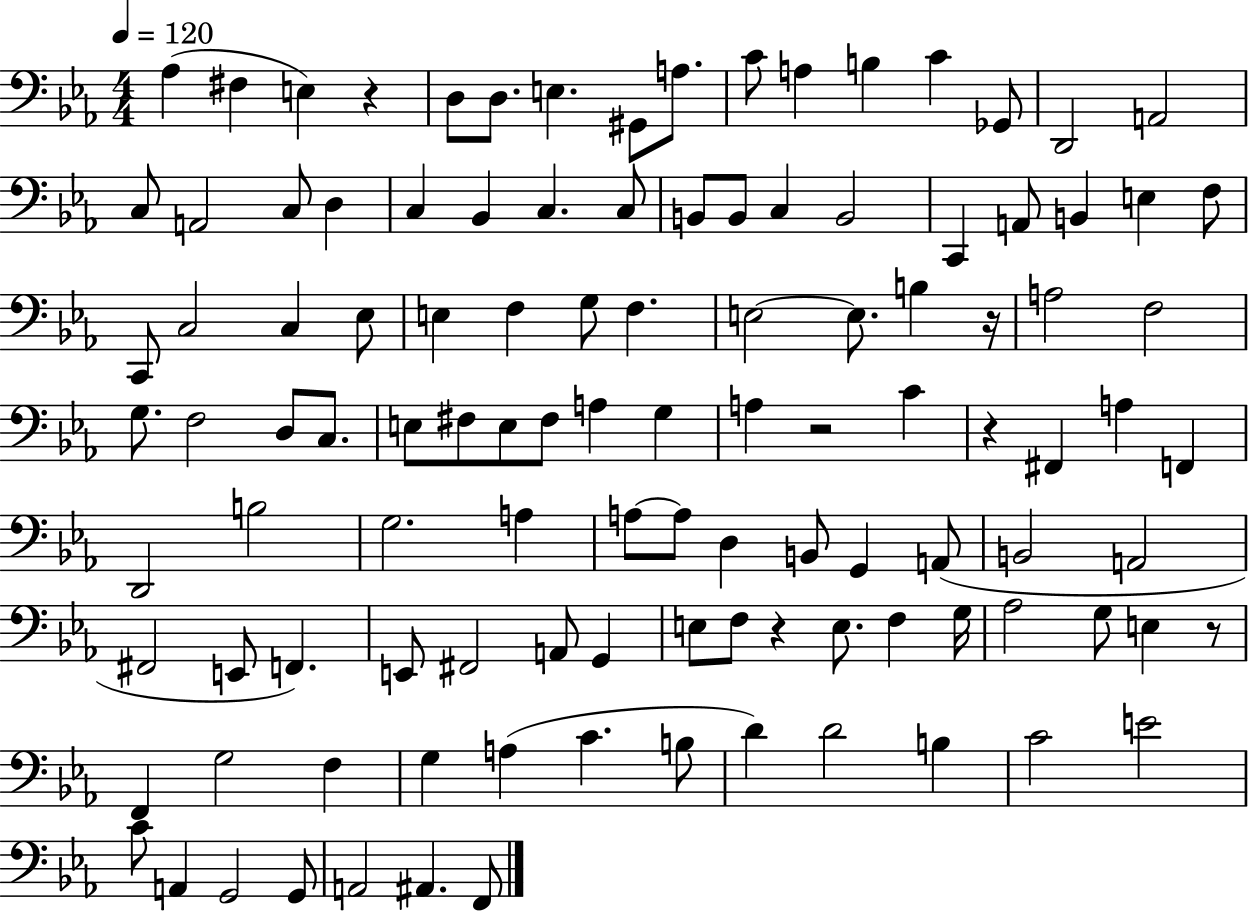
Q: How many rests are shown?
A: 6